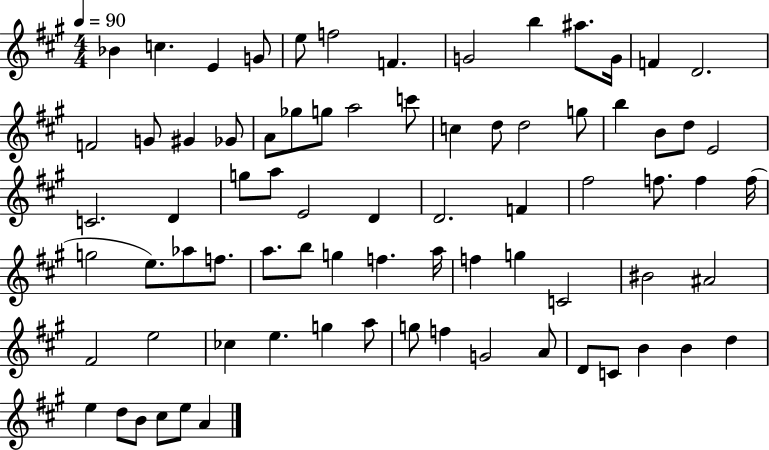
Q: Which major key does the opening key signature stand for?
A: A major